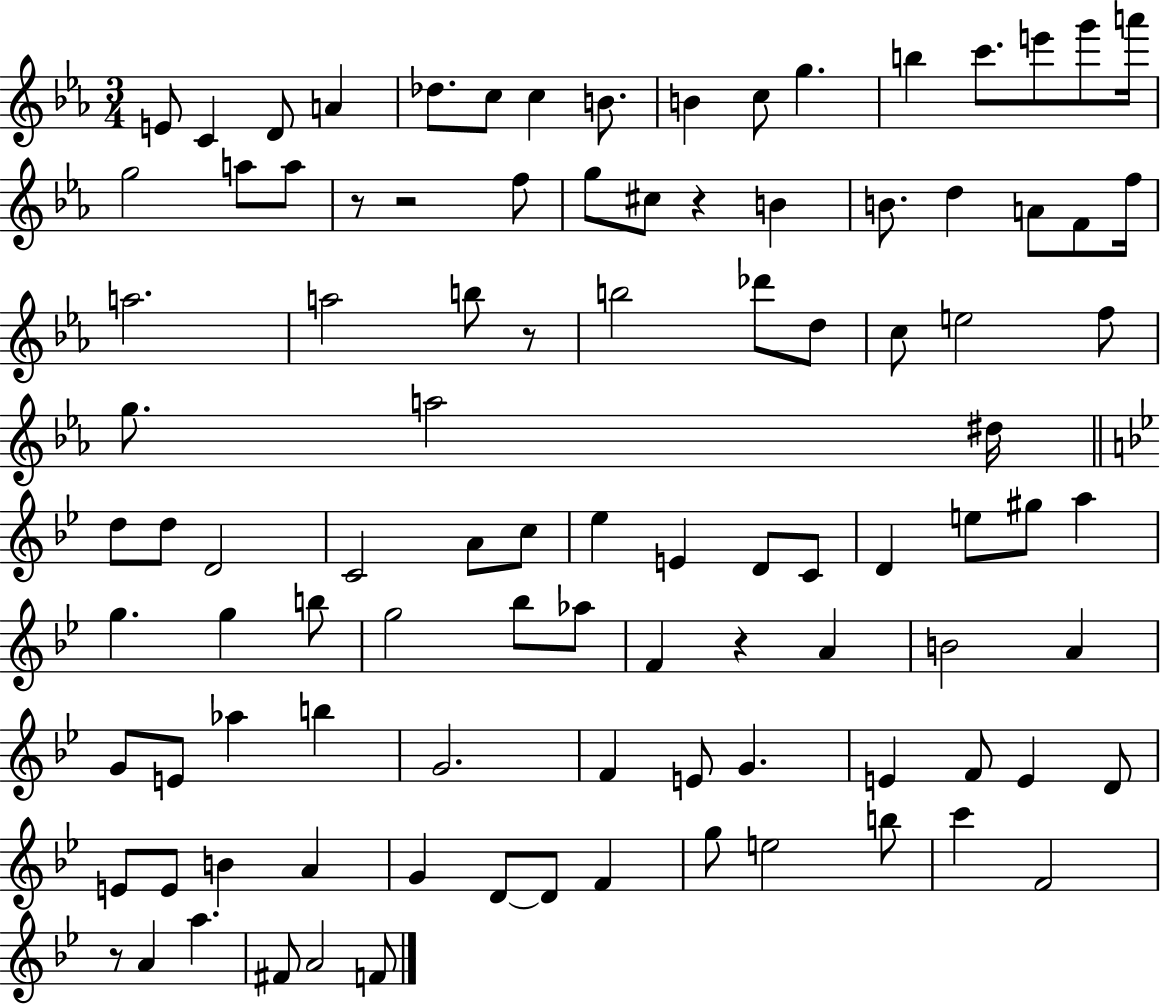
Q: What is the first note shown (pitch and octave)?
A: E4